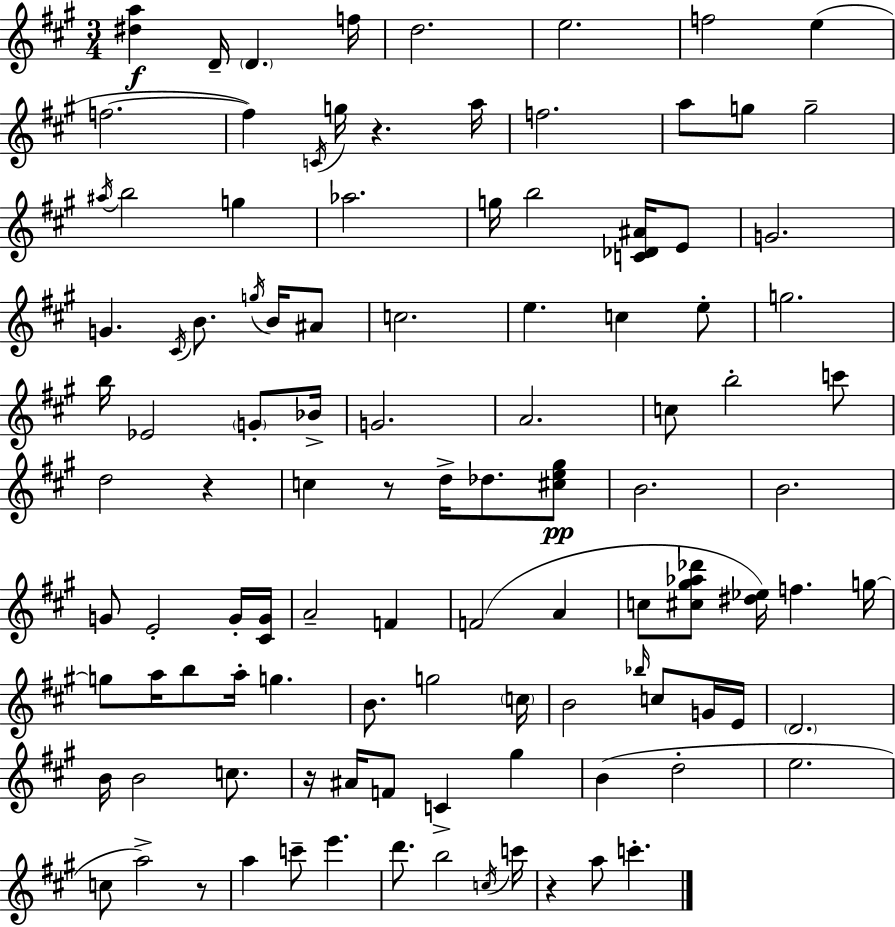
{
  \clef treble
  \numericTimeSignature
  \time 3/4
  \key a \major
  <dis'' a''>4\f d'16-- \parenthesize d'4. f''16 | d''2. | e''2. | f''2 e''4( | \break f''2.~ | f''4) \acciaccatura { c'16 } g''16 r4. a''16 | f''2. | a''8 g''8 g''2-- | \break \acciaccatura { ais''16 } b''2 g''4 | aes''2. | g''16 b''2 <c' des' ais'>16 e'8 | g'2. | \break g'4. \acciaccatura { cis'16 } b'8. \acciaccatura { g''16 } b'16 ais'8 | c''2. | e''4. c''4 e''8-. | g''2. | \break b''16 ees'2 \parenthesize g'8-. bes'16-> | g'2. | a'2. | c''8 b''2-. c'''8 | \break d''2 r4 | c''4 r8 d''16-> des''8. <cis'' e'' gis''>8\pp | b'2. | b'2. | \break g'8 e'2-. g'16-. <cis' g'>16 | a'2-- f'4 | f'2( a'4 | c''8 <cis'' gis'' aes'' des'''>8 <dis'' ees''>16) f''4. g''16~ | \break g''8 a''16 b''8 a''16-. g''4. | b'8. g''2 \parenthesize c''16 | b'2 \grace { bes''16 } c''8 g'16 e'16 | \parenthesize d'2. | \break b'16 b'2 c''8. | r16 ais'16 f'8 c'4-> gis''4 | b'4( d''2-. | e''2. | \break c''8 a''2->) r8 | a''4 c'''8-- e'''4. | d'''8. b''2 \acciaccatura { c''16 } c'''16 | r4 a''8 c'''4.-. | \break \bar "|."
}